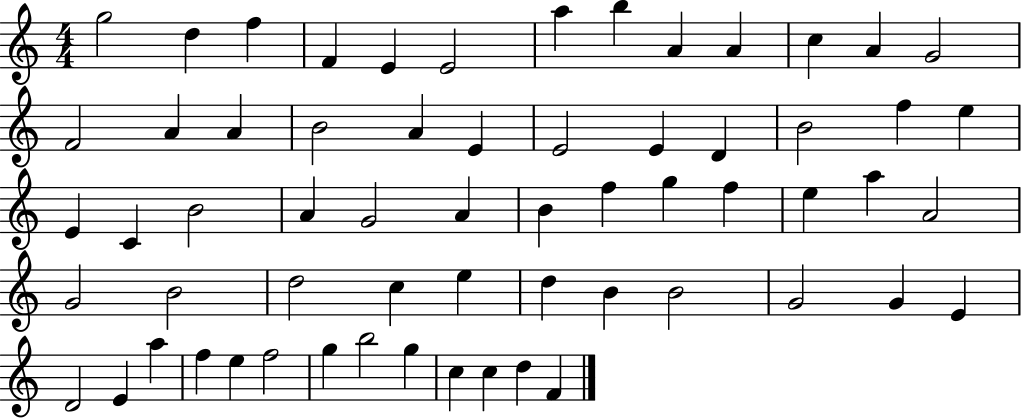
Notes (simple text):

G5/h D5/q F5/q F4/q E4/q E4/h A5/q B5/q A4/q A4/q C5/q A4/q G4/h F4/h A4/q A4/q B4/h A4/q E4/q E4/h E4/q D4/q B4/h F5/q E5/q E4/q C4/q B4/h A4/q G4/h A4/q B4/q F5/q G5/q F5/q E5/q A5/q A4/h G4/h B4/h D5/h C5/q E5/q D5/q B4/q B4/h G4/h G4/q E4/q D4/h E4/q A5/q F5/q E5/q F5/h G5/q B5/h G5/q C5/q C5/q D5/q F4/q